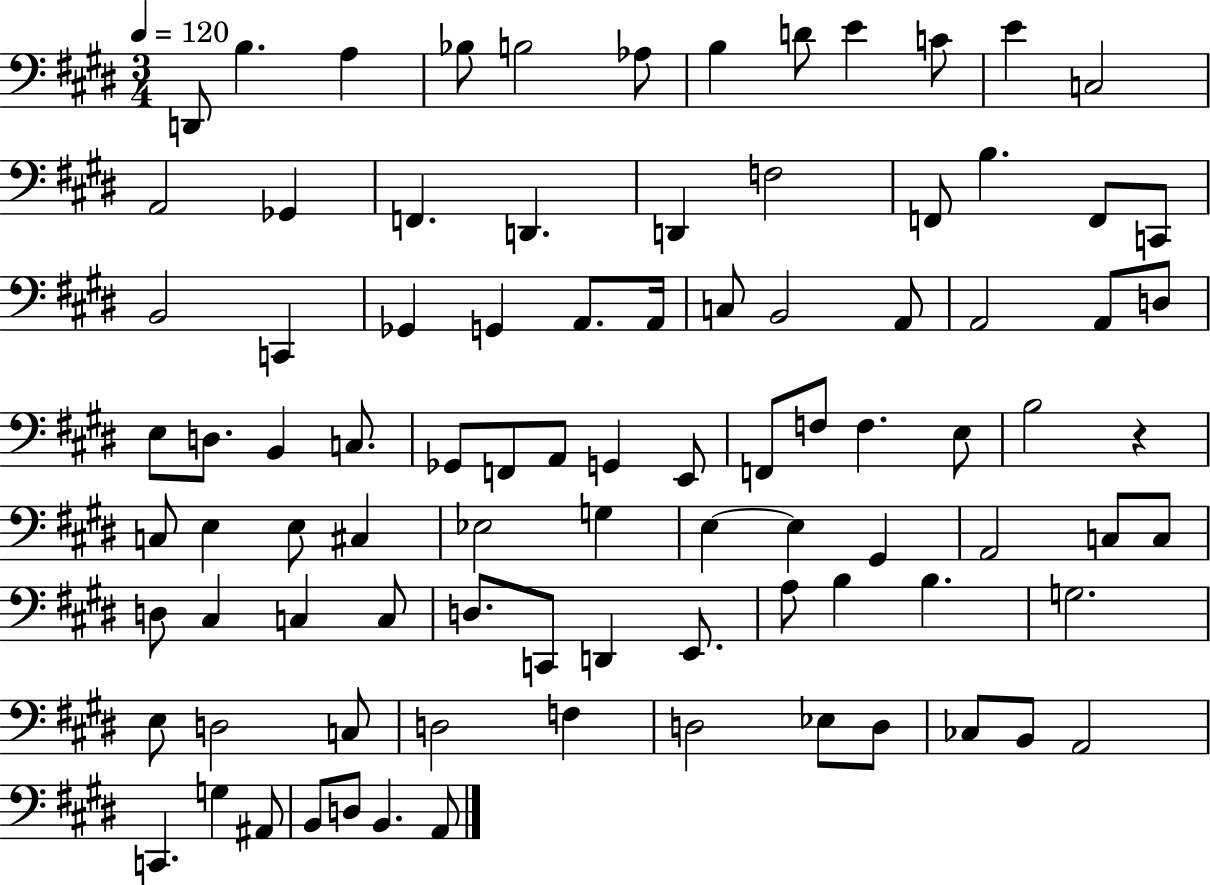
X:1
T:
M:3/4
L:1/8
Q:1/4=120
K:E clef=bass
=D,, B,3 A,2 | _B, =B,4 _A, | B,2 =D E2 =C | E2 =C,4 |
A,,4 _G,,2 | =F,,3 =D,,3 | =D,,2 =F,4 | =F,, B,3 =F,, =C,, |
B,,4 =C,,2 | _G,,2 =G,,2 A,,3/2 A,,/2 | =C, B,,4 A,, | A,,4 A,, =D, |
E, =D,3/2 B,,2 =C,3/2 | _G,, =F,, A,, =G,,2 E,, | =F,, =F, =F,3 E, | B,4 z2 |
=C, E,2 E, ^C,2 | _E,4 =G,2 | E,2- E,2 G,,2 | A,,4 =C, =C, |
=D, C,2 =C,2 =C, | =D,3/2 =C,, =D,,2 E,,3/2 | A, B,2 B,3 | =G,6 |
E, =D,4 =C, | =D,4 =F,2 | =D,4 _E, =D, | _C, B,, A,,4 |
=C,,3 =G,2 ^A,, | B,, =D, B,,3 A,, |]